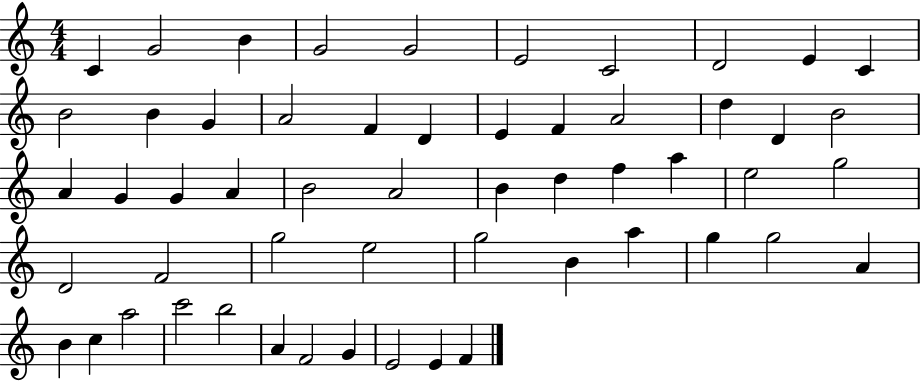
X:1
T:
M:4/4
L:1/8
K:C
C2 G4 B2 | G4 G4 | E4 C4 | D4 E2 C2 |
B4 B2 G2 | A4 F2 D2 | E2 F2 A4 | d2 D2 B4 |
A2 G2 G2 A2 | B4 A4 | B2 d2 f2 a2 | e4 g4 |
D4 F4 | g4 e4 | g4 B2 a2 | g2 g4 A2 |
B2 c2 a4 | c'4 b4 | A2 F4 G2 | E4 E2 F2 |]